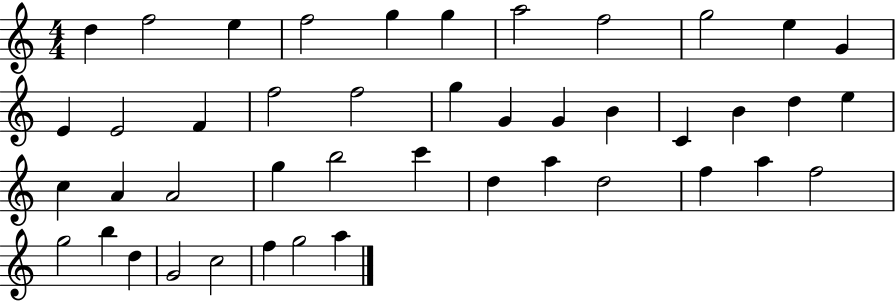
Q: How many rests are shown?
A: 0